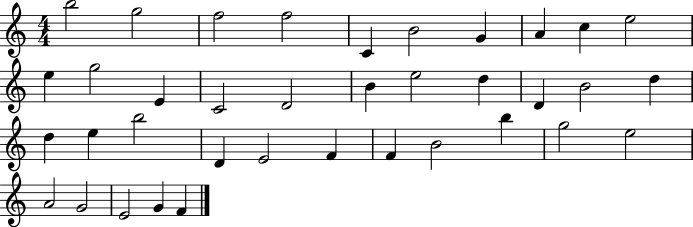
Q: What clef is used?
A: treble